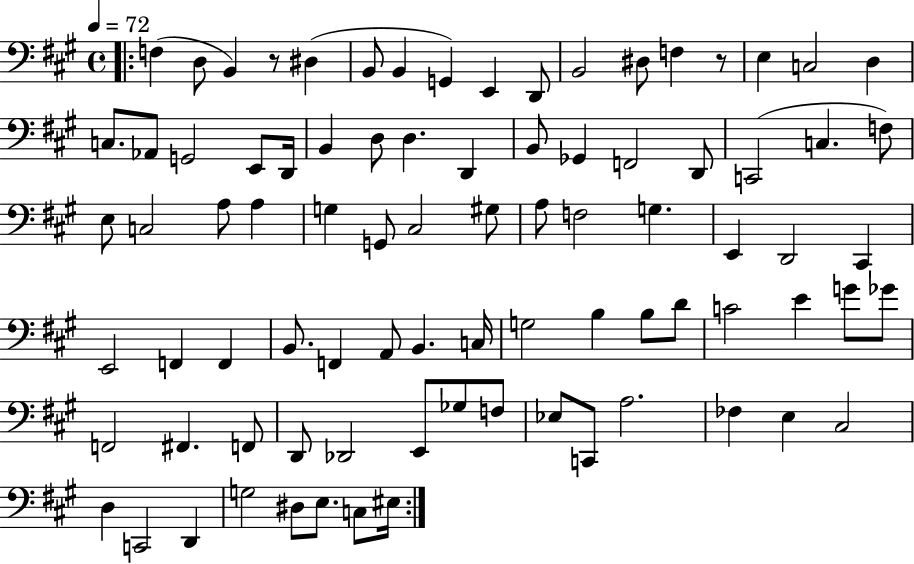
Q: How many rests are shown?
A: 2